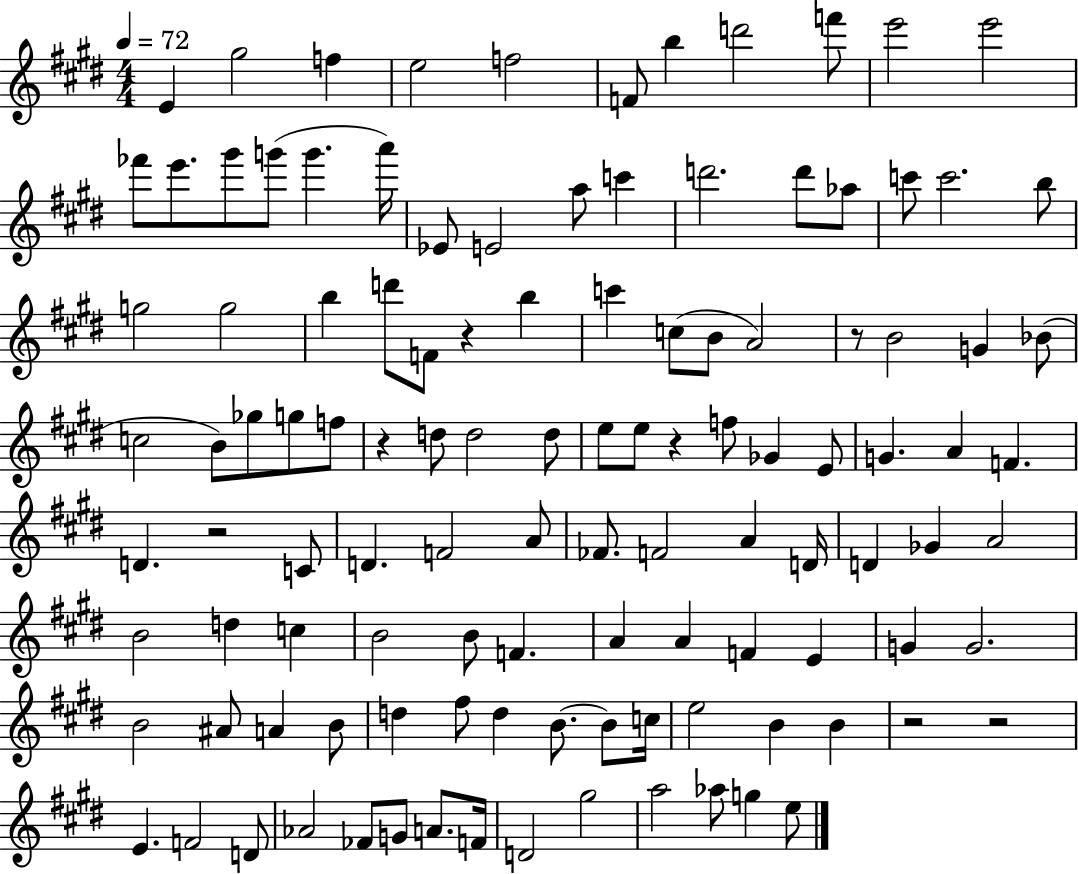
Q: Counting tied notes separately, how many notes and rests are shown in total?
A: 114